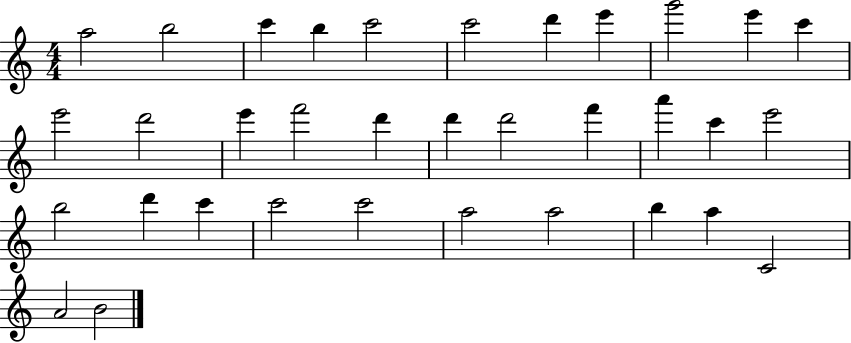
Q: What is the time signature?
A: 4/4